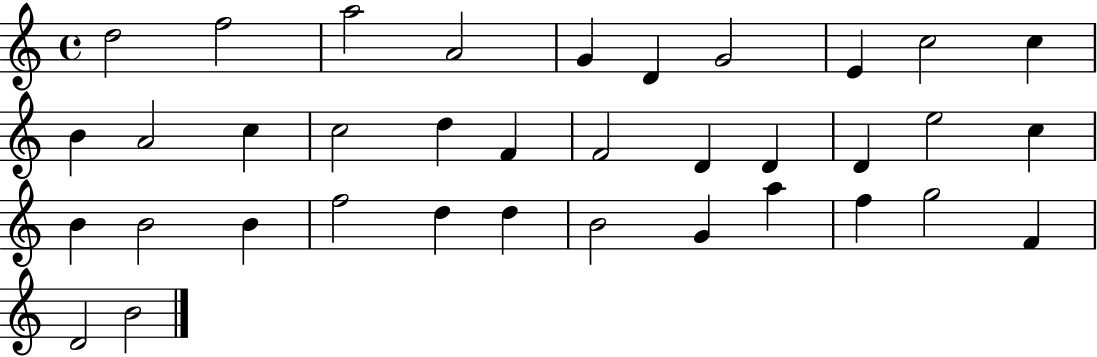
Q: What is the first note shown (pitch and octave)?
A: D5